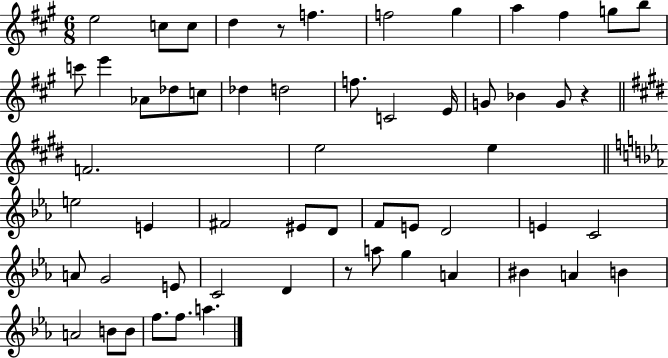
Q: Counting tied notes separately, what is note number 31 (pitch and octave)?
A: E#4